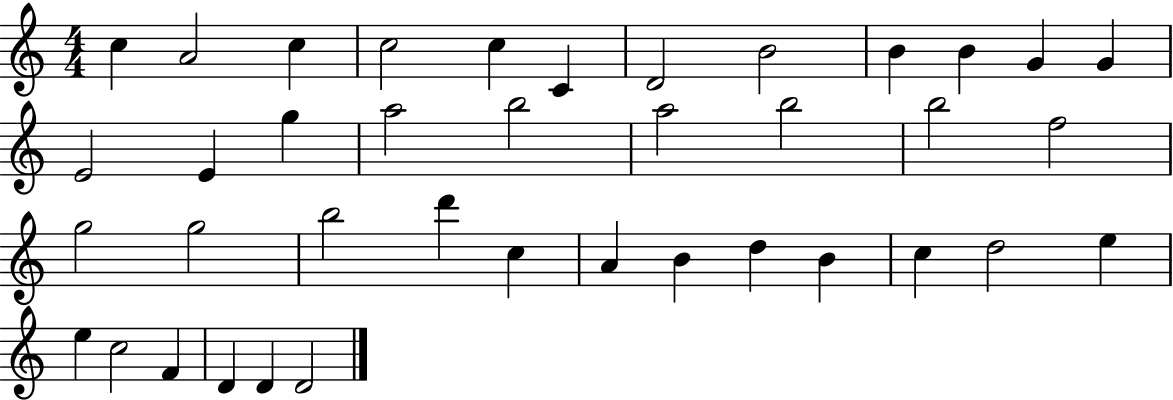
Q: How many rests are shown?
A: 0